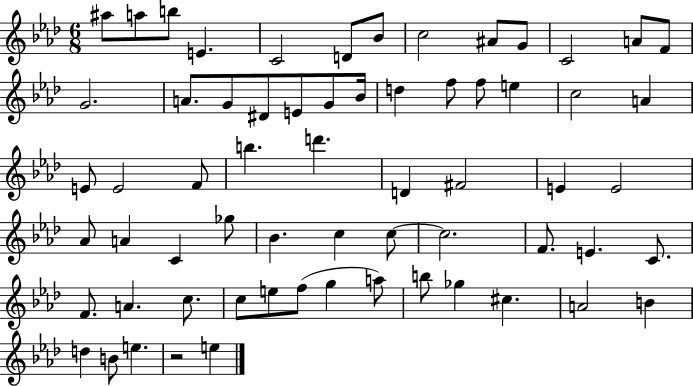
A#5/e A5/e B5/e E4/q. C4/h D4/e Bb4/e C5/h A#4/e G4/e C4/h A4/e F4/e G4/h. A4/e. G4/e D#4/e E4/e G4/e Bb4/s D5/q F5/e F5/e E5/q C5/h A4/q E4/e E4/h F4/e B5/q. D6/q. D4/q F#4/h E4/q E4/h Ab4/e A4/q C4/q Gb5/e Bb4/q. C5/q C5/e C5/h. F4/e. E4/q. C4/e. F4/e. A4/q. C5/e. C5/e E5/e F5/e G5/q A5/e B5/e Gb5/q C#5/q. A4/h B4/q D5/q B4/e E5/q. R/h E5/q